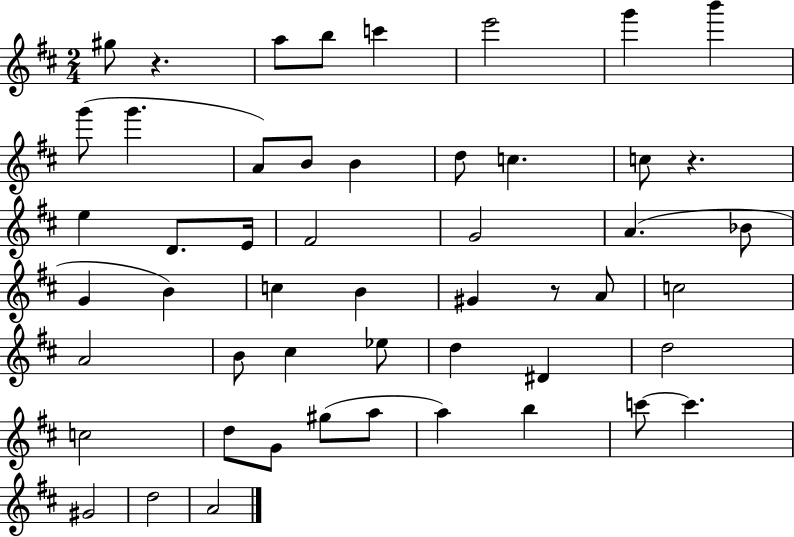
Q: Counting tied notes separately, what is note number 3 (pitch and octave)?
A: B5